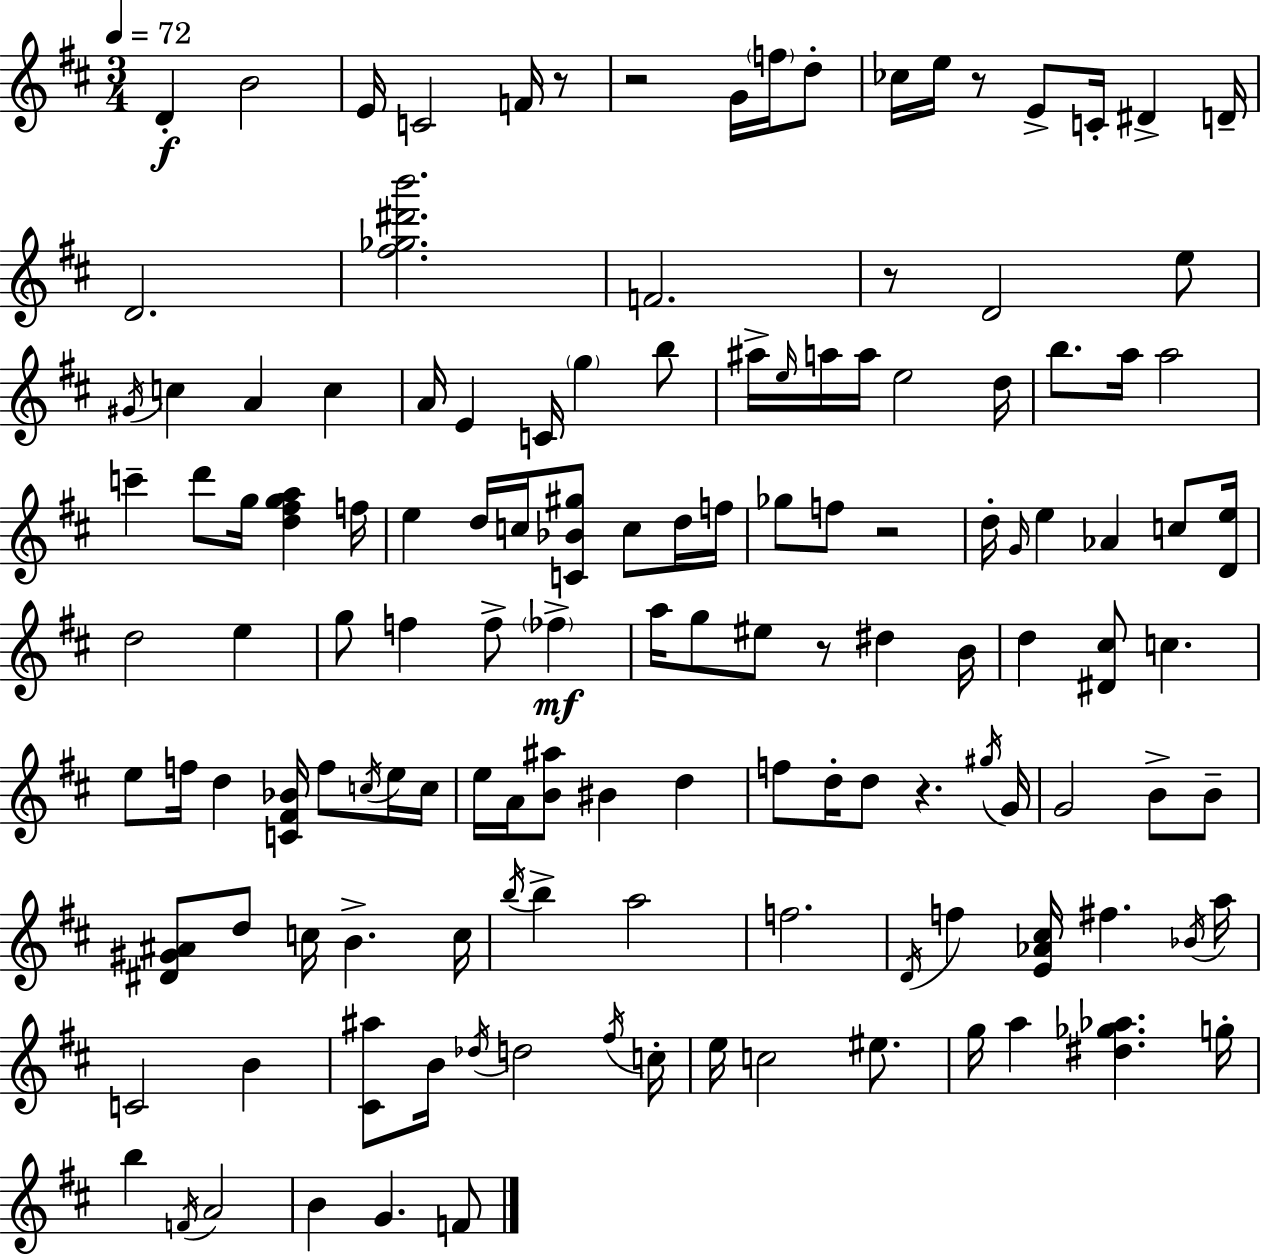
{
  \clef treble
  \numericTimeSignature
  \time 3/4
  \key d \major
  \tempo 4 = 72
  d'4-.\f b'2 | e'16 c'2 f'16 r8 | r2 g'16 \parenthesize f''16 d''8-. | ces''16 e''16 r8 e'8-> c'16-. dis'4-> d'16-- | \break d'2. | <fis'' ges'' dis''' b'''>2. | f'2. | r8 d'2 e''8 | \break \acciaccatura { gis'16 } c''4 a'4 c''4 | a'16 e'4 c'16 \parenthesize g''4 b''8 | ais''16-> \grace { e''16 } a''16 a''16 e''2 d''16 | b''8. a''16 a''2 | \break c'''4-- d'''8 g''16 <d'' fis'' g'' a''>4 f''16 | e''4 d''16 c''16 <c' bes' gis''>8 c''8 d''16 f''16 | ges''8 f''8 r2 | d''16-. \grace { g'16 } e''4 aes'4 c''8 <d' e''>16 | \break d''2 e''4 | g''8 f''4 f''8-> \parenthesize fes''4->\mf | a''16 g''8 eis''8 r8 dis''4 b'16 | d''4 <dis' cis''>8 c''4. | \break e''8 f''16 d''4 <c' fis' bes'>16 f''8 \acciaccatura { c''16 } e''16 c''16 | e''16 a'16 <b' ais''>8 bis'4 d''4 | f''8 d''16-. d''8 r4. \acciaccatura { gis''16 } g'16 | g'2 b'8-> b'8-- | \break <dis' gis' ais'>8 d''8 c''16 b'4.-> c''16 | \acciaccatura { b''16 } b''4-> a''2 | f''2. | \acciaccatura { d'16 } f''4 <e' aes' cis''>16 fis''4. \acciaccatura { bes'16 } a''16 | \break c'2 b'4 | <cis' ais''>8 b'16 \acciaccatura { des''16 } d''2 \acciaccatura { fis''16 } c''16-. | e''16 c''2 eis''8. | g''16 a''4 <dis'' ges'' aes''>4. g''16-. | \break b''4 \acciaccatura { f'16 } a'2 | b'4 g'4. f'8 | \bar "|."
}